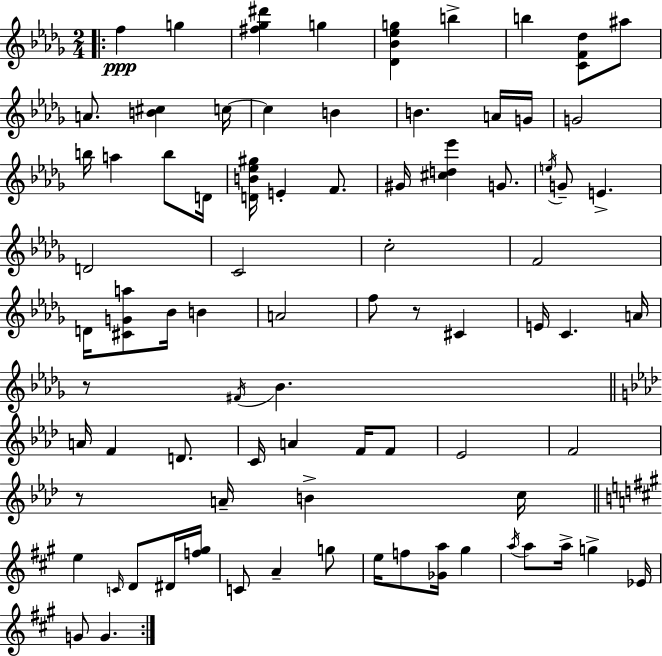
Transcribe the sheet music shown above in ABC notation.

X:1
T:
M:2/4
L:1/8
K:Bbm
|: !ppp!f2 =g2 | [^fg^d']2 =g2 | [DBe=g]2 !accent!=b2 | =b2 [CFd] ^a |
=A3/2 [=B^c]2 =c/2- | c2 =B2 | =B3 =A/2 =G/2 | =G4 |
=b/2 =a2 =b =D/2 | [=D=Be^g]/2 .=E2 F3/2 | ^G/2 [^c=de']2 =G3/2 | {/=e/2} !tenuto!=G !accent!=E3 |
=D4 | C4 | .c4 | F4 |
=D/2 [^C=G=a] B/2 =B2 | =A4 | f z ^C2 | =E/2 C3 =A/2 |
z {/^F/2} B3 ||
K:Fm
=A/2 F2 =D3/2 | C/2 =A2 F/2 F | E4 | F4 |
z !tenuto!=A/2 !accent!=B2 c/2 ||
K:A
e2 {=C/2} D ^D/2 [=fg]/2 | =C !tenuto!A2 =g | e/2 =f [_Ga]/2 ^g2 | {/a/2} a !accent!a/2 !accent!=g2 _E/2 |
=G =G3 :|